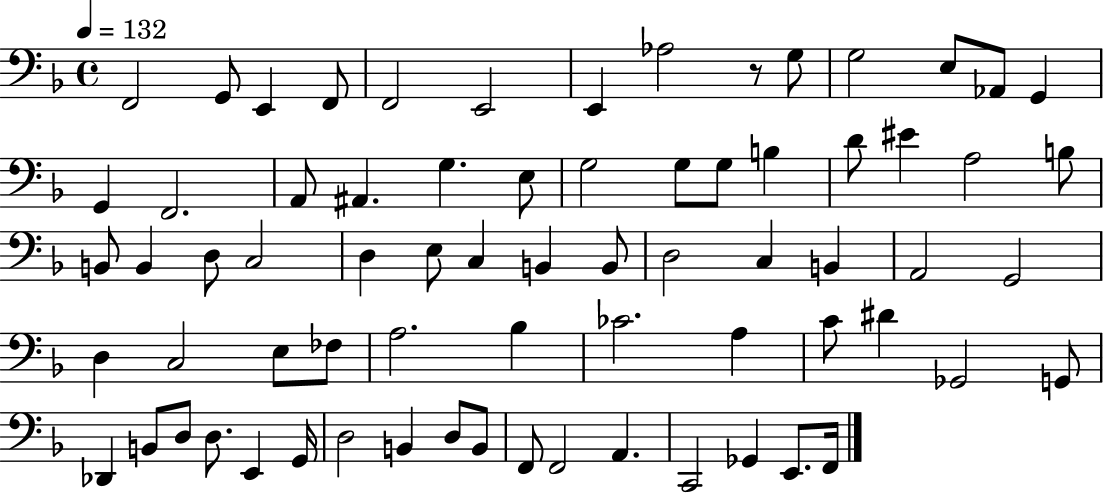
{
  \clef bass
  \time 4/4
  \defaultTimeSignature
  \key f \major
  \tempo 4 = 132
  f,2 g,8 e,4 f,8 | f,2 e,2 | e,4 aes2 r8 g8 | g2 e8 aes,8 g,4 | \break g,4 f,2. | a,8 ais,4. g4. e8 | g2 g8 g8 b4 | d'8 eis'4 a2 b8 | \break b,8 b,4 d8 c2 | d4 e8 c4 b,4 b,8 | d2 c4 b,4 | a,2 g,2 | \break d4 c2 e8 fes8 | a2. bes4 | ces'2. a4 | c'8 dis'4 ges,2 g,8 | \break des,4 b,8 d8 d8. e,4 g,16 | d2 b,4 d8 b,8 | f,8 f,2 a,4. | c,2 ges,4 e,8. f,16 | \break \bar "|."
}